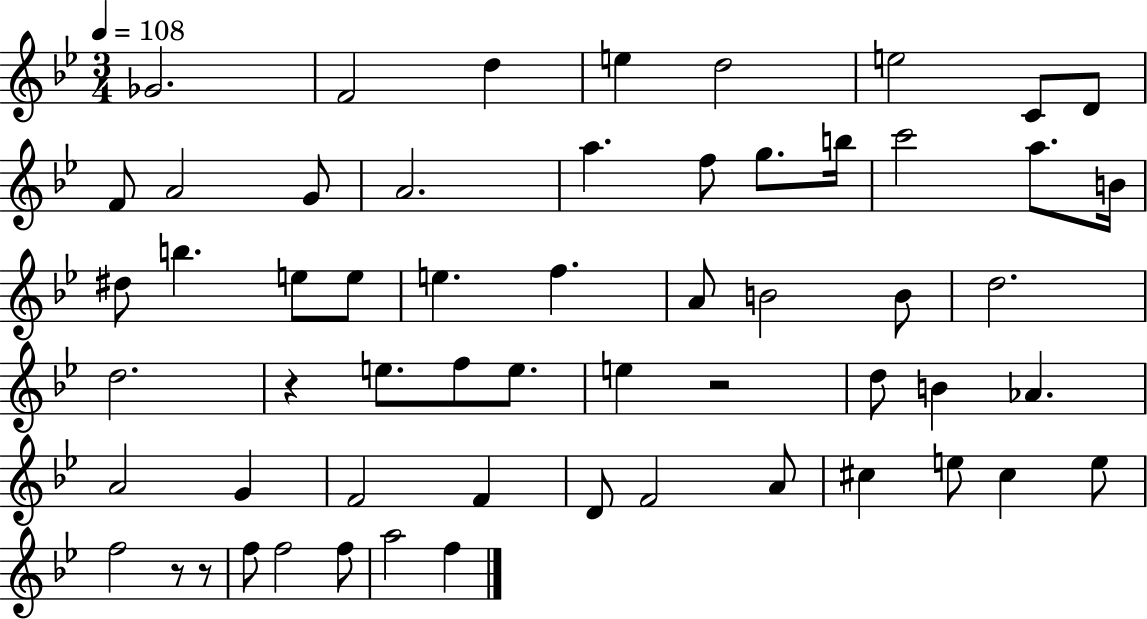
X:1
T:
M:3/4
L:1/8
Q:1/4=108
K:Bb
_G6 | F4 d2 | =e2 d4 | =e4 C D |
F A4 G | A6 | a3 f g3/2 =b/2 | c'4 a3/2 =B/2 |
^d =b3 =e =e | =e3 f3 | A =B4 =B | d6 |
d6 | z2 =e3/2 f =e3/2 | =e2 z4 | d =B2 _A3 |
A4 G2 | F4 F2 | D F4 A | ^c2 =e ^c2 =e |
f4 z z | f f4 f | a4 f2 |]